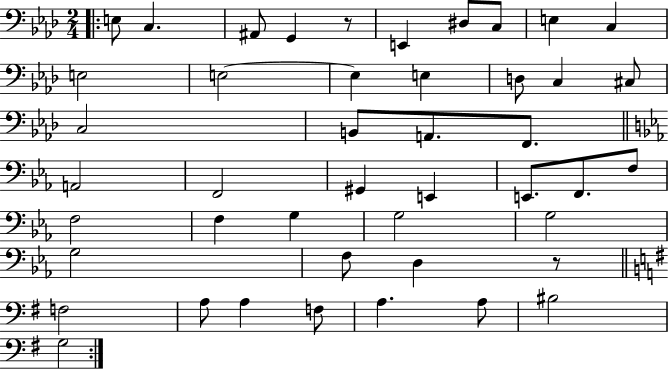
{
  \clef bass
  \numericTimeSignature
  \time 2/4
  \key aes \major
  \repeat volta 2 { \bar ".|:" e8 c4. | ais,8 g,4 r8 | e,4 dis8 c8 | e4 c4 | \break e2 | e2~ | e4 e4 | d8 c4 cis8 | \break c2 | b,8 a,8. f,8. | \bar "||" \break \key c \minor a,2 | f,2 | gis,4 e,4 | e,8. f,8. f8 | \break f2 | f4 g4 | g2 | g2 | \break g2 | f8 d4 r8 | \bar "||" \break \key g \major f2 | a8 a4 f8 | a4. a8 | bis2 | \break g2 | }
}